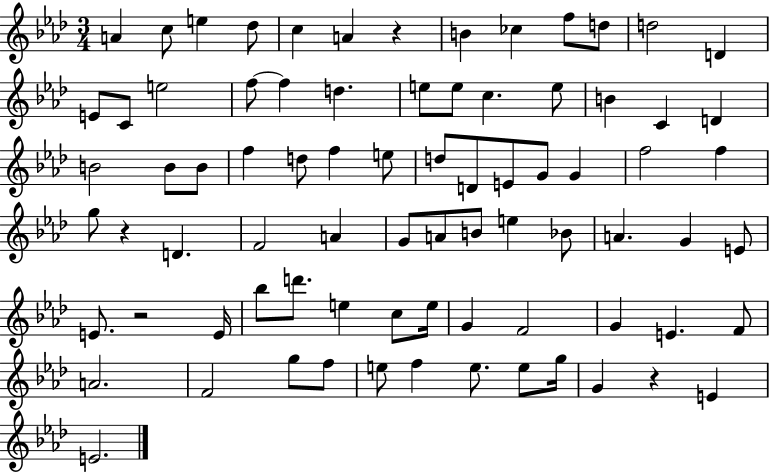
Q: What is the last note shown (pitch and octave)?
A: E4